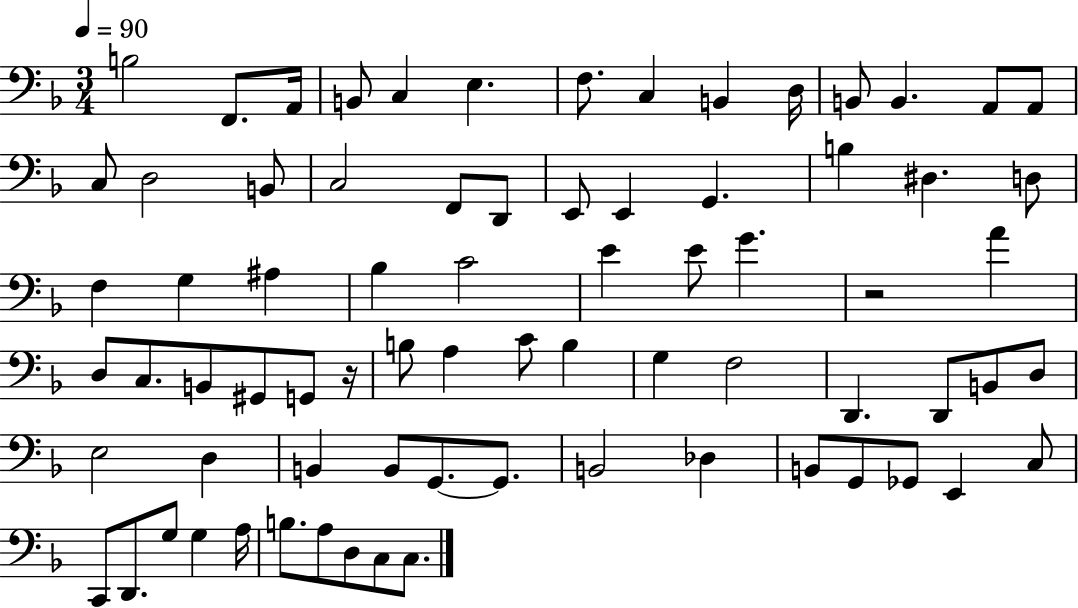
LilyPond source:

{
  \clef bass
  \numericTimeSignature
  \time 3/4
  \key f \major
  \tempo 4 = 90
  b2 f,8. a,16 | b,8 c4 e4. | f8. c4 b,4 d16 | b,8 b,4. a,8 a,8 | \break c8 d2 b,8 | c2 f,8 d,8 | e,8 e,4 g,4. | b4 dis4. d8 | \break f4 g4 ais4 | bes4 c'2 | e'4 e'8 g'4. | r2 a'4 | \break d8 c8. b,8 gis,8 g,8 r16 | b8 a4 c'8 b4 | g4 f2 | d,4. d,8 b,8 d8 | \break e2 d4 | b,4 b,8 g,8.~ g,8. | b,2 des4 | b,8 g,8 ges,8 e,4 c8 | \break c,8 d,8. g8 g4 a16 | b8. a8 d8 c8 c8. | \bar "|."
}